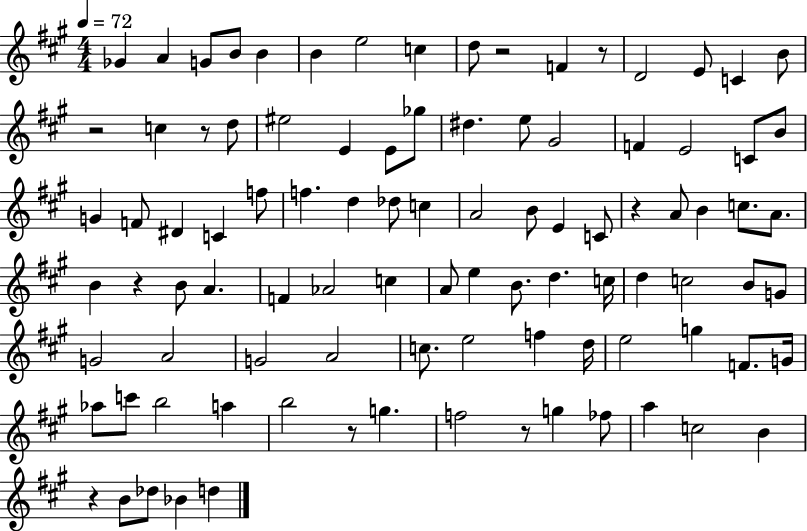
Gb4/q A4/q G4/e B4/e B4/q B4/q E5/h C5/q D5/e R/h F4/q R/e D4/h E4/e C4/q B4/e R/h C5/q R/e D5/e E#5/h E4/q E4/e Gb5/e D#5/q. E5/e G#4/h F4/q E4/h C4/e B4/e G4/q F4/e D#4/q C4/q F5/e F5/q. D5/q Db5/e C5/q A4/h B4/e E4/q C4/e R/q A4/e B4/q C5/e. A4/e. B4/q R/q B4/e A4/q. F4/q Ab4/h C5/q A4/e E5/q B4/e. D5/q. C5/s D5/q C5/h B4/e G4/e G4/h A4/h G4/h A4/h C5/e. E5/h F5/q D5/s E5/h G5/q F4/e. G4/s Ab5/e C6/e B5/h A5/q B5/h R/e G5/q. F5/h R/e G5/q Fb5/e A5/q C5/h B4/q R/q B4/e Db5/e Bb4/q D5/q